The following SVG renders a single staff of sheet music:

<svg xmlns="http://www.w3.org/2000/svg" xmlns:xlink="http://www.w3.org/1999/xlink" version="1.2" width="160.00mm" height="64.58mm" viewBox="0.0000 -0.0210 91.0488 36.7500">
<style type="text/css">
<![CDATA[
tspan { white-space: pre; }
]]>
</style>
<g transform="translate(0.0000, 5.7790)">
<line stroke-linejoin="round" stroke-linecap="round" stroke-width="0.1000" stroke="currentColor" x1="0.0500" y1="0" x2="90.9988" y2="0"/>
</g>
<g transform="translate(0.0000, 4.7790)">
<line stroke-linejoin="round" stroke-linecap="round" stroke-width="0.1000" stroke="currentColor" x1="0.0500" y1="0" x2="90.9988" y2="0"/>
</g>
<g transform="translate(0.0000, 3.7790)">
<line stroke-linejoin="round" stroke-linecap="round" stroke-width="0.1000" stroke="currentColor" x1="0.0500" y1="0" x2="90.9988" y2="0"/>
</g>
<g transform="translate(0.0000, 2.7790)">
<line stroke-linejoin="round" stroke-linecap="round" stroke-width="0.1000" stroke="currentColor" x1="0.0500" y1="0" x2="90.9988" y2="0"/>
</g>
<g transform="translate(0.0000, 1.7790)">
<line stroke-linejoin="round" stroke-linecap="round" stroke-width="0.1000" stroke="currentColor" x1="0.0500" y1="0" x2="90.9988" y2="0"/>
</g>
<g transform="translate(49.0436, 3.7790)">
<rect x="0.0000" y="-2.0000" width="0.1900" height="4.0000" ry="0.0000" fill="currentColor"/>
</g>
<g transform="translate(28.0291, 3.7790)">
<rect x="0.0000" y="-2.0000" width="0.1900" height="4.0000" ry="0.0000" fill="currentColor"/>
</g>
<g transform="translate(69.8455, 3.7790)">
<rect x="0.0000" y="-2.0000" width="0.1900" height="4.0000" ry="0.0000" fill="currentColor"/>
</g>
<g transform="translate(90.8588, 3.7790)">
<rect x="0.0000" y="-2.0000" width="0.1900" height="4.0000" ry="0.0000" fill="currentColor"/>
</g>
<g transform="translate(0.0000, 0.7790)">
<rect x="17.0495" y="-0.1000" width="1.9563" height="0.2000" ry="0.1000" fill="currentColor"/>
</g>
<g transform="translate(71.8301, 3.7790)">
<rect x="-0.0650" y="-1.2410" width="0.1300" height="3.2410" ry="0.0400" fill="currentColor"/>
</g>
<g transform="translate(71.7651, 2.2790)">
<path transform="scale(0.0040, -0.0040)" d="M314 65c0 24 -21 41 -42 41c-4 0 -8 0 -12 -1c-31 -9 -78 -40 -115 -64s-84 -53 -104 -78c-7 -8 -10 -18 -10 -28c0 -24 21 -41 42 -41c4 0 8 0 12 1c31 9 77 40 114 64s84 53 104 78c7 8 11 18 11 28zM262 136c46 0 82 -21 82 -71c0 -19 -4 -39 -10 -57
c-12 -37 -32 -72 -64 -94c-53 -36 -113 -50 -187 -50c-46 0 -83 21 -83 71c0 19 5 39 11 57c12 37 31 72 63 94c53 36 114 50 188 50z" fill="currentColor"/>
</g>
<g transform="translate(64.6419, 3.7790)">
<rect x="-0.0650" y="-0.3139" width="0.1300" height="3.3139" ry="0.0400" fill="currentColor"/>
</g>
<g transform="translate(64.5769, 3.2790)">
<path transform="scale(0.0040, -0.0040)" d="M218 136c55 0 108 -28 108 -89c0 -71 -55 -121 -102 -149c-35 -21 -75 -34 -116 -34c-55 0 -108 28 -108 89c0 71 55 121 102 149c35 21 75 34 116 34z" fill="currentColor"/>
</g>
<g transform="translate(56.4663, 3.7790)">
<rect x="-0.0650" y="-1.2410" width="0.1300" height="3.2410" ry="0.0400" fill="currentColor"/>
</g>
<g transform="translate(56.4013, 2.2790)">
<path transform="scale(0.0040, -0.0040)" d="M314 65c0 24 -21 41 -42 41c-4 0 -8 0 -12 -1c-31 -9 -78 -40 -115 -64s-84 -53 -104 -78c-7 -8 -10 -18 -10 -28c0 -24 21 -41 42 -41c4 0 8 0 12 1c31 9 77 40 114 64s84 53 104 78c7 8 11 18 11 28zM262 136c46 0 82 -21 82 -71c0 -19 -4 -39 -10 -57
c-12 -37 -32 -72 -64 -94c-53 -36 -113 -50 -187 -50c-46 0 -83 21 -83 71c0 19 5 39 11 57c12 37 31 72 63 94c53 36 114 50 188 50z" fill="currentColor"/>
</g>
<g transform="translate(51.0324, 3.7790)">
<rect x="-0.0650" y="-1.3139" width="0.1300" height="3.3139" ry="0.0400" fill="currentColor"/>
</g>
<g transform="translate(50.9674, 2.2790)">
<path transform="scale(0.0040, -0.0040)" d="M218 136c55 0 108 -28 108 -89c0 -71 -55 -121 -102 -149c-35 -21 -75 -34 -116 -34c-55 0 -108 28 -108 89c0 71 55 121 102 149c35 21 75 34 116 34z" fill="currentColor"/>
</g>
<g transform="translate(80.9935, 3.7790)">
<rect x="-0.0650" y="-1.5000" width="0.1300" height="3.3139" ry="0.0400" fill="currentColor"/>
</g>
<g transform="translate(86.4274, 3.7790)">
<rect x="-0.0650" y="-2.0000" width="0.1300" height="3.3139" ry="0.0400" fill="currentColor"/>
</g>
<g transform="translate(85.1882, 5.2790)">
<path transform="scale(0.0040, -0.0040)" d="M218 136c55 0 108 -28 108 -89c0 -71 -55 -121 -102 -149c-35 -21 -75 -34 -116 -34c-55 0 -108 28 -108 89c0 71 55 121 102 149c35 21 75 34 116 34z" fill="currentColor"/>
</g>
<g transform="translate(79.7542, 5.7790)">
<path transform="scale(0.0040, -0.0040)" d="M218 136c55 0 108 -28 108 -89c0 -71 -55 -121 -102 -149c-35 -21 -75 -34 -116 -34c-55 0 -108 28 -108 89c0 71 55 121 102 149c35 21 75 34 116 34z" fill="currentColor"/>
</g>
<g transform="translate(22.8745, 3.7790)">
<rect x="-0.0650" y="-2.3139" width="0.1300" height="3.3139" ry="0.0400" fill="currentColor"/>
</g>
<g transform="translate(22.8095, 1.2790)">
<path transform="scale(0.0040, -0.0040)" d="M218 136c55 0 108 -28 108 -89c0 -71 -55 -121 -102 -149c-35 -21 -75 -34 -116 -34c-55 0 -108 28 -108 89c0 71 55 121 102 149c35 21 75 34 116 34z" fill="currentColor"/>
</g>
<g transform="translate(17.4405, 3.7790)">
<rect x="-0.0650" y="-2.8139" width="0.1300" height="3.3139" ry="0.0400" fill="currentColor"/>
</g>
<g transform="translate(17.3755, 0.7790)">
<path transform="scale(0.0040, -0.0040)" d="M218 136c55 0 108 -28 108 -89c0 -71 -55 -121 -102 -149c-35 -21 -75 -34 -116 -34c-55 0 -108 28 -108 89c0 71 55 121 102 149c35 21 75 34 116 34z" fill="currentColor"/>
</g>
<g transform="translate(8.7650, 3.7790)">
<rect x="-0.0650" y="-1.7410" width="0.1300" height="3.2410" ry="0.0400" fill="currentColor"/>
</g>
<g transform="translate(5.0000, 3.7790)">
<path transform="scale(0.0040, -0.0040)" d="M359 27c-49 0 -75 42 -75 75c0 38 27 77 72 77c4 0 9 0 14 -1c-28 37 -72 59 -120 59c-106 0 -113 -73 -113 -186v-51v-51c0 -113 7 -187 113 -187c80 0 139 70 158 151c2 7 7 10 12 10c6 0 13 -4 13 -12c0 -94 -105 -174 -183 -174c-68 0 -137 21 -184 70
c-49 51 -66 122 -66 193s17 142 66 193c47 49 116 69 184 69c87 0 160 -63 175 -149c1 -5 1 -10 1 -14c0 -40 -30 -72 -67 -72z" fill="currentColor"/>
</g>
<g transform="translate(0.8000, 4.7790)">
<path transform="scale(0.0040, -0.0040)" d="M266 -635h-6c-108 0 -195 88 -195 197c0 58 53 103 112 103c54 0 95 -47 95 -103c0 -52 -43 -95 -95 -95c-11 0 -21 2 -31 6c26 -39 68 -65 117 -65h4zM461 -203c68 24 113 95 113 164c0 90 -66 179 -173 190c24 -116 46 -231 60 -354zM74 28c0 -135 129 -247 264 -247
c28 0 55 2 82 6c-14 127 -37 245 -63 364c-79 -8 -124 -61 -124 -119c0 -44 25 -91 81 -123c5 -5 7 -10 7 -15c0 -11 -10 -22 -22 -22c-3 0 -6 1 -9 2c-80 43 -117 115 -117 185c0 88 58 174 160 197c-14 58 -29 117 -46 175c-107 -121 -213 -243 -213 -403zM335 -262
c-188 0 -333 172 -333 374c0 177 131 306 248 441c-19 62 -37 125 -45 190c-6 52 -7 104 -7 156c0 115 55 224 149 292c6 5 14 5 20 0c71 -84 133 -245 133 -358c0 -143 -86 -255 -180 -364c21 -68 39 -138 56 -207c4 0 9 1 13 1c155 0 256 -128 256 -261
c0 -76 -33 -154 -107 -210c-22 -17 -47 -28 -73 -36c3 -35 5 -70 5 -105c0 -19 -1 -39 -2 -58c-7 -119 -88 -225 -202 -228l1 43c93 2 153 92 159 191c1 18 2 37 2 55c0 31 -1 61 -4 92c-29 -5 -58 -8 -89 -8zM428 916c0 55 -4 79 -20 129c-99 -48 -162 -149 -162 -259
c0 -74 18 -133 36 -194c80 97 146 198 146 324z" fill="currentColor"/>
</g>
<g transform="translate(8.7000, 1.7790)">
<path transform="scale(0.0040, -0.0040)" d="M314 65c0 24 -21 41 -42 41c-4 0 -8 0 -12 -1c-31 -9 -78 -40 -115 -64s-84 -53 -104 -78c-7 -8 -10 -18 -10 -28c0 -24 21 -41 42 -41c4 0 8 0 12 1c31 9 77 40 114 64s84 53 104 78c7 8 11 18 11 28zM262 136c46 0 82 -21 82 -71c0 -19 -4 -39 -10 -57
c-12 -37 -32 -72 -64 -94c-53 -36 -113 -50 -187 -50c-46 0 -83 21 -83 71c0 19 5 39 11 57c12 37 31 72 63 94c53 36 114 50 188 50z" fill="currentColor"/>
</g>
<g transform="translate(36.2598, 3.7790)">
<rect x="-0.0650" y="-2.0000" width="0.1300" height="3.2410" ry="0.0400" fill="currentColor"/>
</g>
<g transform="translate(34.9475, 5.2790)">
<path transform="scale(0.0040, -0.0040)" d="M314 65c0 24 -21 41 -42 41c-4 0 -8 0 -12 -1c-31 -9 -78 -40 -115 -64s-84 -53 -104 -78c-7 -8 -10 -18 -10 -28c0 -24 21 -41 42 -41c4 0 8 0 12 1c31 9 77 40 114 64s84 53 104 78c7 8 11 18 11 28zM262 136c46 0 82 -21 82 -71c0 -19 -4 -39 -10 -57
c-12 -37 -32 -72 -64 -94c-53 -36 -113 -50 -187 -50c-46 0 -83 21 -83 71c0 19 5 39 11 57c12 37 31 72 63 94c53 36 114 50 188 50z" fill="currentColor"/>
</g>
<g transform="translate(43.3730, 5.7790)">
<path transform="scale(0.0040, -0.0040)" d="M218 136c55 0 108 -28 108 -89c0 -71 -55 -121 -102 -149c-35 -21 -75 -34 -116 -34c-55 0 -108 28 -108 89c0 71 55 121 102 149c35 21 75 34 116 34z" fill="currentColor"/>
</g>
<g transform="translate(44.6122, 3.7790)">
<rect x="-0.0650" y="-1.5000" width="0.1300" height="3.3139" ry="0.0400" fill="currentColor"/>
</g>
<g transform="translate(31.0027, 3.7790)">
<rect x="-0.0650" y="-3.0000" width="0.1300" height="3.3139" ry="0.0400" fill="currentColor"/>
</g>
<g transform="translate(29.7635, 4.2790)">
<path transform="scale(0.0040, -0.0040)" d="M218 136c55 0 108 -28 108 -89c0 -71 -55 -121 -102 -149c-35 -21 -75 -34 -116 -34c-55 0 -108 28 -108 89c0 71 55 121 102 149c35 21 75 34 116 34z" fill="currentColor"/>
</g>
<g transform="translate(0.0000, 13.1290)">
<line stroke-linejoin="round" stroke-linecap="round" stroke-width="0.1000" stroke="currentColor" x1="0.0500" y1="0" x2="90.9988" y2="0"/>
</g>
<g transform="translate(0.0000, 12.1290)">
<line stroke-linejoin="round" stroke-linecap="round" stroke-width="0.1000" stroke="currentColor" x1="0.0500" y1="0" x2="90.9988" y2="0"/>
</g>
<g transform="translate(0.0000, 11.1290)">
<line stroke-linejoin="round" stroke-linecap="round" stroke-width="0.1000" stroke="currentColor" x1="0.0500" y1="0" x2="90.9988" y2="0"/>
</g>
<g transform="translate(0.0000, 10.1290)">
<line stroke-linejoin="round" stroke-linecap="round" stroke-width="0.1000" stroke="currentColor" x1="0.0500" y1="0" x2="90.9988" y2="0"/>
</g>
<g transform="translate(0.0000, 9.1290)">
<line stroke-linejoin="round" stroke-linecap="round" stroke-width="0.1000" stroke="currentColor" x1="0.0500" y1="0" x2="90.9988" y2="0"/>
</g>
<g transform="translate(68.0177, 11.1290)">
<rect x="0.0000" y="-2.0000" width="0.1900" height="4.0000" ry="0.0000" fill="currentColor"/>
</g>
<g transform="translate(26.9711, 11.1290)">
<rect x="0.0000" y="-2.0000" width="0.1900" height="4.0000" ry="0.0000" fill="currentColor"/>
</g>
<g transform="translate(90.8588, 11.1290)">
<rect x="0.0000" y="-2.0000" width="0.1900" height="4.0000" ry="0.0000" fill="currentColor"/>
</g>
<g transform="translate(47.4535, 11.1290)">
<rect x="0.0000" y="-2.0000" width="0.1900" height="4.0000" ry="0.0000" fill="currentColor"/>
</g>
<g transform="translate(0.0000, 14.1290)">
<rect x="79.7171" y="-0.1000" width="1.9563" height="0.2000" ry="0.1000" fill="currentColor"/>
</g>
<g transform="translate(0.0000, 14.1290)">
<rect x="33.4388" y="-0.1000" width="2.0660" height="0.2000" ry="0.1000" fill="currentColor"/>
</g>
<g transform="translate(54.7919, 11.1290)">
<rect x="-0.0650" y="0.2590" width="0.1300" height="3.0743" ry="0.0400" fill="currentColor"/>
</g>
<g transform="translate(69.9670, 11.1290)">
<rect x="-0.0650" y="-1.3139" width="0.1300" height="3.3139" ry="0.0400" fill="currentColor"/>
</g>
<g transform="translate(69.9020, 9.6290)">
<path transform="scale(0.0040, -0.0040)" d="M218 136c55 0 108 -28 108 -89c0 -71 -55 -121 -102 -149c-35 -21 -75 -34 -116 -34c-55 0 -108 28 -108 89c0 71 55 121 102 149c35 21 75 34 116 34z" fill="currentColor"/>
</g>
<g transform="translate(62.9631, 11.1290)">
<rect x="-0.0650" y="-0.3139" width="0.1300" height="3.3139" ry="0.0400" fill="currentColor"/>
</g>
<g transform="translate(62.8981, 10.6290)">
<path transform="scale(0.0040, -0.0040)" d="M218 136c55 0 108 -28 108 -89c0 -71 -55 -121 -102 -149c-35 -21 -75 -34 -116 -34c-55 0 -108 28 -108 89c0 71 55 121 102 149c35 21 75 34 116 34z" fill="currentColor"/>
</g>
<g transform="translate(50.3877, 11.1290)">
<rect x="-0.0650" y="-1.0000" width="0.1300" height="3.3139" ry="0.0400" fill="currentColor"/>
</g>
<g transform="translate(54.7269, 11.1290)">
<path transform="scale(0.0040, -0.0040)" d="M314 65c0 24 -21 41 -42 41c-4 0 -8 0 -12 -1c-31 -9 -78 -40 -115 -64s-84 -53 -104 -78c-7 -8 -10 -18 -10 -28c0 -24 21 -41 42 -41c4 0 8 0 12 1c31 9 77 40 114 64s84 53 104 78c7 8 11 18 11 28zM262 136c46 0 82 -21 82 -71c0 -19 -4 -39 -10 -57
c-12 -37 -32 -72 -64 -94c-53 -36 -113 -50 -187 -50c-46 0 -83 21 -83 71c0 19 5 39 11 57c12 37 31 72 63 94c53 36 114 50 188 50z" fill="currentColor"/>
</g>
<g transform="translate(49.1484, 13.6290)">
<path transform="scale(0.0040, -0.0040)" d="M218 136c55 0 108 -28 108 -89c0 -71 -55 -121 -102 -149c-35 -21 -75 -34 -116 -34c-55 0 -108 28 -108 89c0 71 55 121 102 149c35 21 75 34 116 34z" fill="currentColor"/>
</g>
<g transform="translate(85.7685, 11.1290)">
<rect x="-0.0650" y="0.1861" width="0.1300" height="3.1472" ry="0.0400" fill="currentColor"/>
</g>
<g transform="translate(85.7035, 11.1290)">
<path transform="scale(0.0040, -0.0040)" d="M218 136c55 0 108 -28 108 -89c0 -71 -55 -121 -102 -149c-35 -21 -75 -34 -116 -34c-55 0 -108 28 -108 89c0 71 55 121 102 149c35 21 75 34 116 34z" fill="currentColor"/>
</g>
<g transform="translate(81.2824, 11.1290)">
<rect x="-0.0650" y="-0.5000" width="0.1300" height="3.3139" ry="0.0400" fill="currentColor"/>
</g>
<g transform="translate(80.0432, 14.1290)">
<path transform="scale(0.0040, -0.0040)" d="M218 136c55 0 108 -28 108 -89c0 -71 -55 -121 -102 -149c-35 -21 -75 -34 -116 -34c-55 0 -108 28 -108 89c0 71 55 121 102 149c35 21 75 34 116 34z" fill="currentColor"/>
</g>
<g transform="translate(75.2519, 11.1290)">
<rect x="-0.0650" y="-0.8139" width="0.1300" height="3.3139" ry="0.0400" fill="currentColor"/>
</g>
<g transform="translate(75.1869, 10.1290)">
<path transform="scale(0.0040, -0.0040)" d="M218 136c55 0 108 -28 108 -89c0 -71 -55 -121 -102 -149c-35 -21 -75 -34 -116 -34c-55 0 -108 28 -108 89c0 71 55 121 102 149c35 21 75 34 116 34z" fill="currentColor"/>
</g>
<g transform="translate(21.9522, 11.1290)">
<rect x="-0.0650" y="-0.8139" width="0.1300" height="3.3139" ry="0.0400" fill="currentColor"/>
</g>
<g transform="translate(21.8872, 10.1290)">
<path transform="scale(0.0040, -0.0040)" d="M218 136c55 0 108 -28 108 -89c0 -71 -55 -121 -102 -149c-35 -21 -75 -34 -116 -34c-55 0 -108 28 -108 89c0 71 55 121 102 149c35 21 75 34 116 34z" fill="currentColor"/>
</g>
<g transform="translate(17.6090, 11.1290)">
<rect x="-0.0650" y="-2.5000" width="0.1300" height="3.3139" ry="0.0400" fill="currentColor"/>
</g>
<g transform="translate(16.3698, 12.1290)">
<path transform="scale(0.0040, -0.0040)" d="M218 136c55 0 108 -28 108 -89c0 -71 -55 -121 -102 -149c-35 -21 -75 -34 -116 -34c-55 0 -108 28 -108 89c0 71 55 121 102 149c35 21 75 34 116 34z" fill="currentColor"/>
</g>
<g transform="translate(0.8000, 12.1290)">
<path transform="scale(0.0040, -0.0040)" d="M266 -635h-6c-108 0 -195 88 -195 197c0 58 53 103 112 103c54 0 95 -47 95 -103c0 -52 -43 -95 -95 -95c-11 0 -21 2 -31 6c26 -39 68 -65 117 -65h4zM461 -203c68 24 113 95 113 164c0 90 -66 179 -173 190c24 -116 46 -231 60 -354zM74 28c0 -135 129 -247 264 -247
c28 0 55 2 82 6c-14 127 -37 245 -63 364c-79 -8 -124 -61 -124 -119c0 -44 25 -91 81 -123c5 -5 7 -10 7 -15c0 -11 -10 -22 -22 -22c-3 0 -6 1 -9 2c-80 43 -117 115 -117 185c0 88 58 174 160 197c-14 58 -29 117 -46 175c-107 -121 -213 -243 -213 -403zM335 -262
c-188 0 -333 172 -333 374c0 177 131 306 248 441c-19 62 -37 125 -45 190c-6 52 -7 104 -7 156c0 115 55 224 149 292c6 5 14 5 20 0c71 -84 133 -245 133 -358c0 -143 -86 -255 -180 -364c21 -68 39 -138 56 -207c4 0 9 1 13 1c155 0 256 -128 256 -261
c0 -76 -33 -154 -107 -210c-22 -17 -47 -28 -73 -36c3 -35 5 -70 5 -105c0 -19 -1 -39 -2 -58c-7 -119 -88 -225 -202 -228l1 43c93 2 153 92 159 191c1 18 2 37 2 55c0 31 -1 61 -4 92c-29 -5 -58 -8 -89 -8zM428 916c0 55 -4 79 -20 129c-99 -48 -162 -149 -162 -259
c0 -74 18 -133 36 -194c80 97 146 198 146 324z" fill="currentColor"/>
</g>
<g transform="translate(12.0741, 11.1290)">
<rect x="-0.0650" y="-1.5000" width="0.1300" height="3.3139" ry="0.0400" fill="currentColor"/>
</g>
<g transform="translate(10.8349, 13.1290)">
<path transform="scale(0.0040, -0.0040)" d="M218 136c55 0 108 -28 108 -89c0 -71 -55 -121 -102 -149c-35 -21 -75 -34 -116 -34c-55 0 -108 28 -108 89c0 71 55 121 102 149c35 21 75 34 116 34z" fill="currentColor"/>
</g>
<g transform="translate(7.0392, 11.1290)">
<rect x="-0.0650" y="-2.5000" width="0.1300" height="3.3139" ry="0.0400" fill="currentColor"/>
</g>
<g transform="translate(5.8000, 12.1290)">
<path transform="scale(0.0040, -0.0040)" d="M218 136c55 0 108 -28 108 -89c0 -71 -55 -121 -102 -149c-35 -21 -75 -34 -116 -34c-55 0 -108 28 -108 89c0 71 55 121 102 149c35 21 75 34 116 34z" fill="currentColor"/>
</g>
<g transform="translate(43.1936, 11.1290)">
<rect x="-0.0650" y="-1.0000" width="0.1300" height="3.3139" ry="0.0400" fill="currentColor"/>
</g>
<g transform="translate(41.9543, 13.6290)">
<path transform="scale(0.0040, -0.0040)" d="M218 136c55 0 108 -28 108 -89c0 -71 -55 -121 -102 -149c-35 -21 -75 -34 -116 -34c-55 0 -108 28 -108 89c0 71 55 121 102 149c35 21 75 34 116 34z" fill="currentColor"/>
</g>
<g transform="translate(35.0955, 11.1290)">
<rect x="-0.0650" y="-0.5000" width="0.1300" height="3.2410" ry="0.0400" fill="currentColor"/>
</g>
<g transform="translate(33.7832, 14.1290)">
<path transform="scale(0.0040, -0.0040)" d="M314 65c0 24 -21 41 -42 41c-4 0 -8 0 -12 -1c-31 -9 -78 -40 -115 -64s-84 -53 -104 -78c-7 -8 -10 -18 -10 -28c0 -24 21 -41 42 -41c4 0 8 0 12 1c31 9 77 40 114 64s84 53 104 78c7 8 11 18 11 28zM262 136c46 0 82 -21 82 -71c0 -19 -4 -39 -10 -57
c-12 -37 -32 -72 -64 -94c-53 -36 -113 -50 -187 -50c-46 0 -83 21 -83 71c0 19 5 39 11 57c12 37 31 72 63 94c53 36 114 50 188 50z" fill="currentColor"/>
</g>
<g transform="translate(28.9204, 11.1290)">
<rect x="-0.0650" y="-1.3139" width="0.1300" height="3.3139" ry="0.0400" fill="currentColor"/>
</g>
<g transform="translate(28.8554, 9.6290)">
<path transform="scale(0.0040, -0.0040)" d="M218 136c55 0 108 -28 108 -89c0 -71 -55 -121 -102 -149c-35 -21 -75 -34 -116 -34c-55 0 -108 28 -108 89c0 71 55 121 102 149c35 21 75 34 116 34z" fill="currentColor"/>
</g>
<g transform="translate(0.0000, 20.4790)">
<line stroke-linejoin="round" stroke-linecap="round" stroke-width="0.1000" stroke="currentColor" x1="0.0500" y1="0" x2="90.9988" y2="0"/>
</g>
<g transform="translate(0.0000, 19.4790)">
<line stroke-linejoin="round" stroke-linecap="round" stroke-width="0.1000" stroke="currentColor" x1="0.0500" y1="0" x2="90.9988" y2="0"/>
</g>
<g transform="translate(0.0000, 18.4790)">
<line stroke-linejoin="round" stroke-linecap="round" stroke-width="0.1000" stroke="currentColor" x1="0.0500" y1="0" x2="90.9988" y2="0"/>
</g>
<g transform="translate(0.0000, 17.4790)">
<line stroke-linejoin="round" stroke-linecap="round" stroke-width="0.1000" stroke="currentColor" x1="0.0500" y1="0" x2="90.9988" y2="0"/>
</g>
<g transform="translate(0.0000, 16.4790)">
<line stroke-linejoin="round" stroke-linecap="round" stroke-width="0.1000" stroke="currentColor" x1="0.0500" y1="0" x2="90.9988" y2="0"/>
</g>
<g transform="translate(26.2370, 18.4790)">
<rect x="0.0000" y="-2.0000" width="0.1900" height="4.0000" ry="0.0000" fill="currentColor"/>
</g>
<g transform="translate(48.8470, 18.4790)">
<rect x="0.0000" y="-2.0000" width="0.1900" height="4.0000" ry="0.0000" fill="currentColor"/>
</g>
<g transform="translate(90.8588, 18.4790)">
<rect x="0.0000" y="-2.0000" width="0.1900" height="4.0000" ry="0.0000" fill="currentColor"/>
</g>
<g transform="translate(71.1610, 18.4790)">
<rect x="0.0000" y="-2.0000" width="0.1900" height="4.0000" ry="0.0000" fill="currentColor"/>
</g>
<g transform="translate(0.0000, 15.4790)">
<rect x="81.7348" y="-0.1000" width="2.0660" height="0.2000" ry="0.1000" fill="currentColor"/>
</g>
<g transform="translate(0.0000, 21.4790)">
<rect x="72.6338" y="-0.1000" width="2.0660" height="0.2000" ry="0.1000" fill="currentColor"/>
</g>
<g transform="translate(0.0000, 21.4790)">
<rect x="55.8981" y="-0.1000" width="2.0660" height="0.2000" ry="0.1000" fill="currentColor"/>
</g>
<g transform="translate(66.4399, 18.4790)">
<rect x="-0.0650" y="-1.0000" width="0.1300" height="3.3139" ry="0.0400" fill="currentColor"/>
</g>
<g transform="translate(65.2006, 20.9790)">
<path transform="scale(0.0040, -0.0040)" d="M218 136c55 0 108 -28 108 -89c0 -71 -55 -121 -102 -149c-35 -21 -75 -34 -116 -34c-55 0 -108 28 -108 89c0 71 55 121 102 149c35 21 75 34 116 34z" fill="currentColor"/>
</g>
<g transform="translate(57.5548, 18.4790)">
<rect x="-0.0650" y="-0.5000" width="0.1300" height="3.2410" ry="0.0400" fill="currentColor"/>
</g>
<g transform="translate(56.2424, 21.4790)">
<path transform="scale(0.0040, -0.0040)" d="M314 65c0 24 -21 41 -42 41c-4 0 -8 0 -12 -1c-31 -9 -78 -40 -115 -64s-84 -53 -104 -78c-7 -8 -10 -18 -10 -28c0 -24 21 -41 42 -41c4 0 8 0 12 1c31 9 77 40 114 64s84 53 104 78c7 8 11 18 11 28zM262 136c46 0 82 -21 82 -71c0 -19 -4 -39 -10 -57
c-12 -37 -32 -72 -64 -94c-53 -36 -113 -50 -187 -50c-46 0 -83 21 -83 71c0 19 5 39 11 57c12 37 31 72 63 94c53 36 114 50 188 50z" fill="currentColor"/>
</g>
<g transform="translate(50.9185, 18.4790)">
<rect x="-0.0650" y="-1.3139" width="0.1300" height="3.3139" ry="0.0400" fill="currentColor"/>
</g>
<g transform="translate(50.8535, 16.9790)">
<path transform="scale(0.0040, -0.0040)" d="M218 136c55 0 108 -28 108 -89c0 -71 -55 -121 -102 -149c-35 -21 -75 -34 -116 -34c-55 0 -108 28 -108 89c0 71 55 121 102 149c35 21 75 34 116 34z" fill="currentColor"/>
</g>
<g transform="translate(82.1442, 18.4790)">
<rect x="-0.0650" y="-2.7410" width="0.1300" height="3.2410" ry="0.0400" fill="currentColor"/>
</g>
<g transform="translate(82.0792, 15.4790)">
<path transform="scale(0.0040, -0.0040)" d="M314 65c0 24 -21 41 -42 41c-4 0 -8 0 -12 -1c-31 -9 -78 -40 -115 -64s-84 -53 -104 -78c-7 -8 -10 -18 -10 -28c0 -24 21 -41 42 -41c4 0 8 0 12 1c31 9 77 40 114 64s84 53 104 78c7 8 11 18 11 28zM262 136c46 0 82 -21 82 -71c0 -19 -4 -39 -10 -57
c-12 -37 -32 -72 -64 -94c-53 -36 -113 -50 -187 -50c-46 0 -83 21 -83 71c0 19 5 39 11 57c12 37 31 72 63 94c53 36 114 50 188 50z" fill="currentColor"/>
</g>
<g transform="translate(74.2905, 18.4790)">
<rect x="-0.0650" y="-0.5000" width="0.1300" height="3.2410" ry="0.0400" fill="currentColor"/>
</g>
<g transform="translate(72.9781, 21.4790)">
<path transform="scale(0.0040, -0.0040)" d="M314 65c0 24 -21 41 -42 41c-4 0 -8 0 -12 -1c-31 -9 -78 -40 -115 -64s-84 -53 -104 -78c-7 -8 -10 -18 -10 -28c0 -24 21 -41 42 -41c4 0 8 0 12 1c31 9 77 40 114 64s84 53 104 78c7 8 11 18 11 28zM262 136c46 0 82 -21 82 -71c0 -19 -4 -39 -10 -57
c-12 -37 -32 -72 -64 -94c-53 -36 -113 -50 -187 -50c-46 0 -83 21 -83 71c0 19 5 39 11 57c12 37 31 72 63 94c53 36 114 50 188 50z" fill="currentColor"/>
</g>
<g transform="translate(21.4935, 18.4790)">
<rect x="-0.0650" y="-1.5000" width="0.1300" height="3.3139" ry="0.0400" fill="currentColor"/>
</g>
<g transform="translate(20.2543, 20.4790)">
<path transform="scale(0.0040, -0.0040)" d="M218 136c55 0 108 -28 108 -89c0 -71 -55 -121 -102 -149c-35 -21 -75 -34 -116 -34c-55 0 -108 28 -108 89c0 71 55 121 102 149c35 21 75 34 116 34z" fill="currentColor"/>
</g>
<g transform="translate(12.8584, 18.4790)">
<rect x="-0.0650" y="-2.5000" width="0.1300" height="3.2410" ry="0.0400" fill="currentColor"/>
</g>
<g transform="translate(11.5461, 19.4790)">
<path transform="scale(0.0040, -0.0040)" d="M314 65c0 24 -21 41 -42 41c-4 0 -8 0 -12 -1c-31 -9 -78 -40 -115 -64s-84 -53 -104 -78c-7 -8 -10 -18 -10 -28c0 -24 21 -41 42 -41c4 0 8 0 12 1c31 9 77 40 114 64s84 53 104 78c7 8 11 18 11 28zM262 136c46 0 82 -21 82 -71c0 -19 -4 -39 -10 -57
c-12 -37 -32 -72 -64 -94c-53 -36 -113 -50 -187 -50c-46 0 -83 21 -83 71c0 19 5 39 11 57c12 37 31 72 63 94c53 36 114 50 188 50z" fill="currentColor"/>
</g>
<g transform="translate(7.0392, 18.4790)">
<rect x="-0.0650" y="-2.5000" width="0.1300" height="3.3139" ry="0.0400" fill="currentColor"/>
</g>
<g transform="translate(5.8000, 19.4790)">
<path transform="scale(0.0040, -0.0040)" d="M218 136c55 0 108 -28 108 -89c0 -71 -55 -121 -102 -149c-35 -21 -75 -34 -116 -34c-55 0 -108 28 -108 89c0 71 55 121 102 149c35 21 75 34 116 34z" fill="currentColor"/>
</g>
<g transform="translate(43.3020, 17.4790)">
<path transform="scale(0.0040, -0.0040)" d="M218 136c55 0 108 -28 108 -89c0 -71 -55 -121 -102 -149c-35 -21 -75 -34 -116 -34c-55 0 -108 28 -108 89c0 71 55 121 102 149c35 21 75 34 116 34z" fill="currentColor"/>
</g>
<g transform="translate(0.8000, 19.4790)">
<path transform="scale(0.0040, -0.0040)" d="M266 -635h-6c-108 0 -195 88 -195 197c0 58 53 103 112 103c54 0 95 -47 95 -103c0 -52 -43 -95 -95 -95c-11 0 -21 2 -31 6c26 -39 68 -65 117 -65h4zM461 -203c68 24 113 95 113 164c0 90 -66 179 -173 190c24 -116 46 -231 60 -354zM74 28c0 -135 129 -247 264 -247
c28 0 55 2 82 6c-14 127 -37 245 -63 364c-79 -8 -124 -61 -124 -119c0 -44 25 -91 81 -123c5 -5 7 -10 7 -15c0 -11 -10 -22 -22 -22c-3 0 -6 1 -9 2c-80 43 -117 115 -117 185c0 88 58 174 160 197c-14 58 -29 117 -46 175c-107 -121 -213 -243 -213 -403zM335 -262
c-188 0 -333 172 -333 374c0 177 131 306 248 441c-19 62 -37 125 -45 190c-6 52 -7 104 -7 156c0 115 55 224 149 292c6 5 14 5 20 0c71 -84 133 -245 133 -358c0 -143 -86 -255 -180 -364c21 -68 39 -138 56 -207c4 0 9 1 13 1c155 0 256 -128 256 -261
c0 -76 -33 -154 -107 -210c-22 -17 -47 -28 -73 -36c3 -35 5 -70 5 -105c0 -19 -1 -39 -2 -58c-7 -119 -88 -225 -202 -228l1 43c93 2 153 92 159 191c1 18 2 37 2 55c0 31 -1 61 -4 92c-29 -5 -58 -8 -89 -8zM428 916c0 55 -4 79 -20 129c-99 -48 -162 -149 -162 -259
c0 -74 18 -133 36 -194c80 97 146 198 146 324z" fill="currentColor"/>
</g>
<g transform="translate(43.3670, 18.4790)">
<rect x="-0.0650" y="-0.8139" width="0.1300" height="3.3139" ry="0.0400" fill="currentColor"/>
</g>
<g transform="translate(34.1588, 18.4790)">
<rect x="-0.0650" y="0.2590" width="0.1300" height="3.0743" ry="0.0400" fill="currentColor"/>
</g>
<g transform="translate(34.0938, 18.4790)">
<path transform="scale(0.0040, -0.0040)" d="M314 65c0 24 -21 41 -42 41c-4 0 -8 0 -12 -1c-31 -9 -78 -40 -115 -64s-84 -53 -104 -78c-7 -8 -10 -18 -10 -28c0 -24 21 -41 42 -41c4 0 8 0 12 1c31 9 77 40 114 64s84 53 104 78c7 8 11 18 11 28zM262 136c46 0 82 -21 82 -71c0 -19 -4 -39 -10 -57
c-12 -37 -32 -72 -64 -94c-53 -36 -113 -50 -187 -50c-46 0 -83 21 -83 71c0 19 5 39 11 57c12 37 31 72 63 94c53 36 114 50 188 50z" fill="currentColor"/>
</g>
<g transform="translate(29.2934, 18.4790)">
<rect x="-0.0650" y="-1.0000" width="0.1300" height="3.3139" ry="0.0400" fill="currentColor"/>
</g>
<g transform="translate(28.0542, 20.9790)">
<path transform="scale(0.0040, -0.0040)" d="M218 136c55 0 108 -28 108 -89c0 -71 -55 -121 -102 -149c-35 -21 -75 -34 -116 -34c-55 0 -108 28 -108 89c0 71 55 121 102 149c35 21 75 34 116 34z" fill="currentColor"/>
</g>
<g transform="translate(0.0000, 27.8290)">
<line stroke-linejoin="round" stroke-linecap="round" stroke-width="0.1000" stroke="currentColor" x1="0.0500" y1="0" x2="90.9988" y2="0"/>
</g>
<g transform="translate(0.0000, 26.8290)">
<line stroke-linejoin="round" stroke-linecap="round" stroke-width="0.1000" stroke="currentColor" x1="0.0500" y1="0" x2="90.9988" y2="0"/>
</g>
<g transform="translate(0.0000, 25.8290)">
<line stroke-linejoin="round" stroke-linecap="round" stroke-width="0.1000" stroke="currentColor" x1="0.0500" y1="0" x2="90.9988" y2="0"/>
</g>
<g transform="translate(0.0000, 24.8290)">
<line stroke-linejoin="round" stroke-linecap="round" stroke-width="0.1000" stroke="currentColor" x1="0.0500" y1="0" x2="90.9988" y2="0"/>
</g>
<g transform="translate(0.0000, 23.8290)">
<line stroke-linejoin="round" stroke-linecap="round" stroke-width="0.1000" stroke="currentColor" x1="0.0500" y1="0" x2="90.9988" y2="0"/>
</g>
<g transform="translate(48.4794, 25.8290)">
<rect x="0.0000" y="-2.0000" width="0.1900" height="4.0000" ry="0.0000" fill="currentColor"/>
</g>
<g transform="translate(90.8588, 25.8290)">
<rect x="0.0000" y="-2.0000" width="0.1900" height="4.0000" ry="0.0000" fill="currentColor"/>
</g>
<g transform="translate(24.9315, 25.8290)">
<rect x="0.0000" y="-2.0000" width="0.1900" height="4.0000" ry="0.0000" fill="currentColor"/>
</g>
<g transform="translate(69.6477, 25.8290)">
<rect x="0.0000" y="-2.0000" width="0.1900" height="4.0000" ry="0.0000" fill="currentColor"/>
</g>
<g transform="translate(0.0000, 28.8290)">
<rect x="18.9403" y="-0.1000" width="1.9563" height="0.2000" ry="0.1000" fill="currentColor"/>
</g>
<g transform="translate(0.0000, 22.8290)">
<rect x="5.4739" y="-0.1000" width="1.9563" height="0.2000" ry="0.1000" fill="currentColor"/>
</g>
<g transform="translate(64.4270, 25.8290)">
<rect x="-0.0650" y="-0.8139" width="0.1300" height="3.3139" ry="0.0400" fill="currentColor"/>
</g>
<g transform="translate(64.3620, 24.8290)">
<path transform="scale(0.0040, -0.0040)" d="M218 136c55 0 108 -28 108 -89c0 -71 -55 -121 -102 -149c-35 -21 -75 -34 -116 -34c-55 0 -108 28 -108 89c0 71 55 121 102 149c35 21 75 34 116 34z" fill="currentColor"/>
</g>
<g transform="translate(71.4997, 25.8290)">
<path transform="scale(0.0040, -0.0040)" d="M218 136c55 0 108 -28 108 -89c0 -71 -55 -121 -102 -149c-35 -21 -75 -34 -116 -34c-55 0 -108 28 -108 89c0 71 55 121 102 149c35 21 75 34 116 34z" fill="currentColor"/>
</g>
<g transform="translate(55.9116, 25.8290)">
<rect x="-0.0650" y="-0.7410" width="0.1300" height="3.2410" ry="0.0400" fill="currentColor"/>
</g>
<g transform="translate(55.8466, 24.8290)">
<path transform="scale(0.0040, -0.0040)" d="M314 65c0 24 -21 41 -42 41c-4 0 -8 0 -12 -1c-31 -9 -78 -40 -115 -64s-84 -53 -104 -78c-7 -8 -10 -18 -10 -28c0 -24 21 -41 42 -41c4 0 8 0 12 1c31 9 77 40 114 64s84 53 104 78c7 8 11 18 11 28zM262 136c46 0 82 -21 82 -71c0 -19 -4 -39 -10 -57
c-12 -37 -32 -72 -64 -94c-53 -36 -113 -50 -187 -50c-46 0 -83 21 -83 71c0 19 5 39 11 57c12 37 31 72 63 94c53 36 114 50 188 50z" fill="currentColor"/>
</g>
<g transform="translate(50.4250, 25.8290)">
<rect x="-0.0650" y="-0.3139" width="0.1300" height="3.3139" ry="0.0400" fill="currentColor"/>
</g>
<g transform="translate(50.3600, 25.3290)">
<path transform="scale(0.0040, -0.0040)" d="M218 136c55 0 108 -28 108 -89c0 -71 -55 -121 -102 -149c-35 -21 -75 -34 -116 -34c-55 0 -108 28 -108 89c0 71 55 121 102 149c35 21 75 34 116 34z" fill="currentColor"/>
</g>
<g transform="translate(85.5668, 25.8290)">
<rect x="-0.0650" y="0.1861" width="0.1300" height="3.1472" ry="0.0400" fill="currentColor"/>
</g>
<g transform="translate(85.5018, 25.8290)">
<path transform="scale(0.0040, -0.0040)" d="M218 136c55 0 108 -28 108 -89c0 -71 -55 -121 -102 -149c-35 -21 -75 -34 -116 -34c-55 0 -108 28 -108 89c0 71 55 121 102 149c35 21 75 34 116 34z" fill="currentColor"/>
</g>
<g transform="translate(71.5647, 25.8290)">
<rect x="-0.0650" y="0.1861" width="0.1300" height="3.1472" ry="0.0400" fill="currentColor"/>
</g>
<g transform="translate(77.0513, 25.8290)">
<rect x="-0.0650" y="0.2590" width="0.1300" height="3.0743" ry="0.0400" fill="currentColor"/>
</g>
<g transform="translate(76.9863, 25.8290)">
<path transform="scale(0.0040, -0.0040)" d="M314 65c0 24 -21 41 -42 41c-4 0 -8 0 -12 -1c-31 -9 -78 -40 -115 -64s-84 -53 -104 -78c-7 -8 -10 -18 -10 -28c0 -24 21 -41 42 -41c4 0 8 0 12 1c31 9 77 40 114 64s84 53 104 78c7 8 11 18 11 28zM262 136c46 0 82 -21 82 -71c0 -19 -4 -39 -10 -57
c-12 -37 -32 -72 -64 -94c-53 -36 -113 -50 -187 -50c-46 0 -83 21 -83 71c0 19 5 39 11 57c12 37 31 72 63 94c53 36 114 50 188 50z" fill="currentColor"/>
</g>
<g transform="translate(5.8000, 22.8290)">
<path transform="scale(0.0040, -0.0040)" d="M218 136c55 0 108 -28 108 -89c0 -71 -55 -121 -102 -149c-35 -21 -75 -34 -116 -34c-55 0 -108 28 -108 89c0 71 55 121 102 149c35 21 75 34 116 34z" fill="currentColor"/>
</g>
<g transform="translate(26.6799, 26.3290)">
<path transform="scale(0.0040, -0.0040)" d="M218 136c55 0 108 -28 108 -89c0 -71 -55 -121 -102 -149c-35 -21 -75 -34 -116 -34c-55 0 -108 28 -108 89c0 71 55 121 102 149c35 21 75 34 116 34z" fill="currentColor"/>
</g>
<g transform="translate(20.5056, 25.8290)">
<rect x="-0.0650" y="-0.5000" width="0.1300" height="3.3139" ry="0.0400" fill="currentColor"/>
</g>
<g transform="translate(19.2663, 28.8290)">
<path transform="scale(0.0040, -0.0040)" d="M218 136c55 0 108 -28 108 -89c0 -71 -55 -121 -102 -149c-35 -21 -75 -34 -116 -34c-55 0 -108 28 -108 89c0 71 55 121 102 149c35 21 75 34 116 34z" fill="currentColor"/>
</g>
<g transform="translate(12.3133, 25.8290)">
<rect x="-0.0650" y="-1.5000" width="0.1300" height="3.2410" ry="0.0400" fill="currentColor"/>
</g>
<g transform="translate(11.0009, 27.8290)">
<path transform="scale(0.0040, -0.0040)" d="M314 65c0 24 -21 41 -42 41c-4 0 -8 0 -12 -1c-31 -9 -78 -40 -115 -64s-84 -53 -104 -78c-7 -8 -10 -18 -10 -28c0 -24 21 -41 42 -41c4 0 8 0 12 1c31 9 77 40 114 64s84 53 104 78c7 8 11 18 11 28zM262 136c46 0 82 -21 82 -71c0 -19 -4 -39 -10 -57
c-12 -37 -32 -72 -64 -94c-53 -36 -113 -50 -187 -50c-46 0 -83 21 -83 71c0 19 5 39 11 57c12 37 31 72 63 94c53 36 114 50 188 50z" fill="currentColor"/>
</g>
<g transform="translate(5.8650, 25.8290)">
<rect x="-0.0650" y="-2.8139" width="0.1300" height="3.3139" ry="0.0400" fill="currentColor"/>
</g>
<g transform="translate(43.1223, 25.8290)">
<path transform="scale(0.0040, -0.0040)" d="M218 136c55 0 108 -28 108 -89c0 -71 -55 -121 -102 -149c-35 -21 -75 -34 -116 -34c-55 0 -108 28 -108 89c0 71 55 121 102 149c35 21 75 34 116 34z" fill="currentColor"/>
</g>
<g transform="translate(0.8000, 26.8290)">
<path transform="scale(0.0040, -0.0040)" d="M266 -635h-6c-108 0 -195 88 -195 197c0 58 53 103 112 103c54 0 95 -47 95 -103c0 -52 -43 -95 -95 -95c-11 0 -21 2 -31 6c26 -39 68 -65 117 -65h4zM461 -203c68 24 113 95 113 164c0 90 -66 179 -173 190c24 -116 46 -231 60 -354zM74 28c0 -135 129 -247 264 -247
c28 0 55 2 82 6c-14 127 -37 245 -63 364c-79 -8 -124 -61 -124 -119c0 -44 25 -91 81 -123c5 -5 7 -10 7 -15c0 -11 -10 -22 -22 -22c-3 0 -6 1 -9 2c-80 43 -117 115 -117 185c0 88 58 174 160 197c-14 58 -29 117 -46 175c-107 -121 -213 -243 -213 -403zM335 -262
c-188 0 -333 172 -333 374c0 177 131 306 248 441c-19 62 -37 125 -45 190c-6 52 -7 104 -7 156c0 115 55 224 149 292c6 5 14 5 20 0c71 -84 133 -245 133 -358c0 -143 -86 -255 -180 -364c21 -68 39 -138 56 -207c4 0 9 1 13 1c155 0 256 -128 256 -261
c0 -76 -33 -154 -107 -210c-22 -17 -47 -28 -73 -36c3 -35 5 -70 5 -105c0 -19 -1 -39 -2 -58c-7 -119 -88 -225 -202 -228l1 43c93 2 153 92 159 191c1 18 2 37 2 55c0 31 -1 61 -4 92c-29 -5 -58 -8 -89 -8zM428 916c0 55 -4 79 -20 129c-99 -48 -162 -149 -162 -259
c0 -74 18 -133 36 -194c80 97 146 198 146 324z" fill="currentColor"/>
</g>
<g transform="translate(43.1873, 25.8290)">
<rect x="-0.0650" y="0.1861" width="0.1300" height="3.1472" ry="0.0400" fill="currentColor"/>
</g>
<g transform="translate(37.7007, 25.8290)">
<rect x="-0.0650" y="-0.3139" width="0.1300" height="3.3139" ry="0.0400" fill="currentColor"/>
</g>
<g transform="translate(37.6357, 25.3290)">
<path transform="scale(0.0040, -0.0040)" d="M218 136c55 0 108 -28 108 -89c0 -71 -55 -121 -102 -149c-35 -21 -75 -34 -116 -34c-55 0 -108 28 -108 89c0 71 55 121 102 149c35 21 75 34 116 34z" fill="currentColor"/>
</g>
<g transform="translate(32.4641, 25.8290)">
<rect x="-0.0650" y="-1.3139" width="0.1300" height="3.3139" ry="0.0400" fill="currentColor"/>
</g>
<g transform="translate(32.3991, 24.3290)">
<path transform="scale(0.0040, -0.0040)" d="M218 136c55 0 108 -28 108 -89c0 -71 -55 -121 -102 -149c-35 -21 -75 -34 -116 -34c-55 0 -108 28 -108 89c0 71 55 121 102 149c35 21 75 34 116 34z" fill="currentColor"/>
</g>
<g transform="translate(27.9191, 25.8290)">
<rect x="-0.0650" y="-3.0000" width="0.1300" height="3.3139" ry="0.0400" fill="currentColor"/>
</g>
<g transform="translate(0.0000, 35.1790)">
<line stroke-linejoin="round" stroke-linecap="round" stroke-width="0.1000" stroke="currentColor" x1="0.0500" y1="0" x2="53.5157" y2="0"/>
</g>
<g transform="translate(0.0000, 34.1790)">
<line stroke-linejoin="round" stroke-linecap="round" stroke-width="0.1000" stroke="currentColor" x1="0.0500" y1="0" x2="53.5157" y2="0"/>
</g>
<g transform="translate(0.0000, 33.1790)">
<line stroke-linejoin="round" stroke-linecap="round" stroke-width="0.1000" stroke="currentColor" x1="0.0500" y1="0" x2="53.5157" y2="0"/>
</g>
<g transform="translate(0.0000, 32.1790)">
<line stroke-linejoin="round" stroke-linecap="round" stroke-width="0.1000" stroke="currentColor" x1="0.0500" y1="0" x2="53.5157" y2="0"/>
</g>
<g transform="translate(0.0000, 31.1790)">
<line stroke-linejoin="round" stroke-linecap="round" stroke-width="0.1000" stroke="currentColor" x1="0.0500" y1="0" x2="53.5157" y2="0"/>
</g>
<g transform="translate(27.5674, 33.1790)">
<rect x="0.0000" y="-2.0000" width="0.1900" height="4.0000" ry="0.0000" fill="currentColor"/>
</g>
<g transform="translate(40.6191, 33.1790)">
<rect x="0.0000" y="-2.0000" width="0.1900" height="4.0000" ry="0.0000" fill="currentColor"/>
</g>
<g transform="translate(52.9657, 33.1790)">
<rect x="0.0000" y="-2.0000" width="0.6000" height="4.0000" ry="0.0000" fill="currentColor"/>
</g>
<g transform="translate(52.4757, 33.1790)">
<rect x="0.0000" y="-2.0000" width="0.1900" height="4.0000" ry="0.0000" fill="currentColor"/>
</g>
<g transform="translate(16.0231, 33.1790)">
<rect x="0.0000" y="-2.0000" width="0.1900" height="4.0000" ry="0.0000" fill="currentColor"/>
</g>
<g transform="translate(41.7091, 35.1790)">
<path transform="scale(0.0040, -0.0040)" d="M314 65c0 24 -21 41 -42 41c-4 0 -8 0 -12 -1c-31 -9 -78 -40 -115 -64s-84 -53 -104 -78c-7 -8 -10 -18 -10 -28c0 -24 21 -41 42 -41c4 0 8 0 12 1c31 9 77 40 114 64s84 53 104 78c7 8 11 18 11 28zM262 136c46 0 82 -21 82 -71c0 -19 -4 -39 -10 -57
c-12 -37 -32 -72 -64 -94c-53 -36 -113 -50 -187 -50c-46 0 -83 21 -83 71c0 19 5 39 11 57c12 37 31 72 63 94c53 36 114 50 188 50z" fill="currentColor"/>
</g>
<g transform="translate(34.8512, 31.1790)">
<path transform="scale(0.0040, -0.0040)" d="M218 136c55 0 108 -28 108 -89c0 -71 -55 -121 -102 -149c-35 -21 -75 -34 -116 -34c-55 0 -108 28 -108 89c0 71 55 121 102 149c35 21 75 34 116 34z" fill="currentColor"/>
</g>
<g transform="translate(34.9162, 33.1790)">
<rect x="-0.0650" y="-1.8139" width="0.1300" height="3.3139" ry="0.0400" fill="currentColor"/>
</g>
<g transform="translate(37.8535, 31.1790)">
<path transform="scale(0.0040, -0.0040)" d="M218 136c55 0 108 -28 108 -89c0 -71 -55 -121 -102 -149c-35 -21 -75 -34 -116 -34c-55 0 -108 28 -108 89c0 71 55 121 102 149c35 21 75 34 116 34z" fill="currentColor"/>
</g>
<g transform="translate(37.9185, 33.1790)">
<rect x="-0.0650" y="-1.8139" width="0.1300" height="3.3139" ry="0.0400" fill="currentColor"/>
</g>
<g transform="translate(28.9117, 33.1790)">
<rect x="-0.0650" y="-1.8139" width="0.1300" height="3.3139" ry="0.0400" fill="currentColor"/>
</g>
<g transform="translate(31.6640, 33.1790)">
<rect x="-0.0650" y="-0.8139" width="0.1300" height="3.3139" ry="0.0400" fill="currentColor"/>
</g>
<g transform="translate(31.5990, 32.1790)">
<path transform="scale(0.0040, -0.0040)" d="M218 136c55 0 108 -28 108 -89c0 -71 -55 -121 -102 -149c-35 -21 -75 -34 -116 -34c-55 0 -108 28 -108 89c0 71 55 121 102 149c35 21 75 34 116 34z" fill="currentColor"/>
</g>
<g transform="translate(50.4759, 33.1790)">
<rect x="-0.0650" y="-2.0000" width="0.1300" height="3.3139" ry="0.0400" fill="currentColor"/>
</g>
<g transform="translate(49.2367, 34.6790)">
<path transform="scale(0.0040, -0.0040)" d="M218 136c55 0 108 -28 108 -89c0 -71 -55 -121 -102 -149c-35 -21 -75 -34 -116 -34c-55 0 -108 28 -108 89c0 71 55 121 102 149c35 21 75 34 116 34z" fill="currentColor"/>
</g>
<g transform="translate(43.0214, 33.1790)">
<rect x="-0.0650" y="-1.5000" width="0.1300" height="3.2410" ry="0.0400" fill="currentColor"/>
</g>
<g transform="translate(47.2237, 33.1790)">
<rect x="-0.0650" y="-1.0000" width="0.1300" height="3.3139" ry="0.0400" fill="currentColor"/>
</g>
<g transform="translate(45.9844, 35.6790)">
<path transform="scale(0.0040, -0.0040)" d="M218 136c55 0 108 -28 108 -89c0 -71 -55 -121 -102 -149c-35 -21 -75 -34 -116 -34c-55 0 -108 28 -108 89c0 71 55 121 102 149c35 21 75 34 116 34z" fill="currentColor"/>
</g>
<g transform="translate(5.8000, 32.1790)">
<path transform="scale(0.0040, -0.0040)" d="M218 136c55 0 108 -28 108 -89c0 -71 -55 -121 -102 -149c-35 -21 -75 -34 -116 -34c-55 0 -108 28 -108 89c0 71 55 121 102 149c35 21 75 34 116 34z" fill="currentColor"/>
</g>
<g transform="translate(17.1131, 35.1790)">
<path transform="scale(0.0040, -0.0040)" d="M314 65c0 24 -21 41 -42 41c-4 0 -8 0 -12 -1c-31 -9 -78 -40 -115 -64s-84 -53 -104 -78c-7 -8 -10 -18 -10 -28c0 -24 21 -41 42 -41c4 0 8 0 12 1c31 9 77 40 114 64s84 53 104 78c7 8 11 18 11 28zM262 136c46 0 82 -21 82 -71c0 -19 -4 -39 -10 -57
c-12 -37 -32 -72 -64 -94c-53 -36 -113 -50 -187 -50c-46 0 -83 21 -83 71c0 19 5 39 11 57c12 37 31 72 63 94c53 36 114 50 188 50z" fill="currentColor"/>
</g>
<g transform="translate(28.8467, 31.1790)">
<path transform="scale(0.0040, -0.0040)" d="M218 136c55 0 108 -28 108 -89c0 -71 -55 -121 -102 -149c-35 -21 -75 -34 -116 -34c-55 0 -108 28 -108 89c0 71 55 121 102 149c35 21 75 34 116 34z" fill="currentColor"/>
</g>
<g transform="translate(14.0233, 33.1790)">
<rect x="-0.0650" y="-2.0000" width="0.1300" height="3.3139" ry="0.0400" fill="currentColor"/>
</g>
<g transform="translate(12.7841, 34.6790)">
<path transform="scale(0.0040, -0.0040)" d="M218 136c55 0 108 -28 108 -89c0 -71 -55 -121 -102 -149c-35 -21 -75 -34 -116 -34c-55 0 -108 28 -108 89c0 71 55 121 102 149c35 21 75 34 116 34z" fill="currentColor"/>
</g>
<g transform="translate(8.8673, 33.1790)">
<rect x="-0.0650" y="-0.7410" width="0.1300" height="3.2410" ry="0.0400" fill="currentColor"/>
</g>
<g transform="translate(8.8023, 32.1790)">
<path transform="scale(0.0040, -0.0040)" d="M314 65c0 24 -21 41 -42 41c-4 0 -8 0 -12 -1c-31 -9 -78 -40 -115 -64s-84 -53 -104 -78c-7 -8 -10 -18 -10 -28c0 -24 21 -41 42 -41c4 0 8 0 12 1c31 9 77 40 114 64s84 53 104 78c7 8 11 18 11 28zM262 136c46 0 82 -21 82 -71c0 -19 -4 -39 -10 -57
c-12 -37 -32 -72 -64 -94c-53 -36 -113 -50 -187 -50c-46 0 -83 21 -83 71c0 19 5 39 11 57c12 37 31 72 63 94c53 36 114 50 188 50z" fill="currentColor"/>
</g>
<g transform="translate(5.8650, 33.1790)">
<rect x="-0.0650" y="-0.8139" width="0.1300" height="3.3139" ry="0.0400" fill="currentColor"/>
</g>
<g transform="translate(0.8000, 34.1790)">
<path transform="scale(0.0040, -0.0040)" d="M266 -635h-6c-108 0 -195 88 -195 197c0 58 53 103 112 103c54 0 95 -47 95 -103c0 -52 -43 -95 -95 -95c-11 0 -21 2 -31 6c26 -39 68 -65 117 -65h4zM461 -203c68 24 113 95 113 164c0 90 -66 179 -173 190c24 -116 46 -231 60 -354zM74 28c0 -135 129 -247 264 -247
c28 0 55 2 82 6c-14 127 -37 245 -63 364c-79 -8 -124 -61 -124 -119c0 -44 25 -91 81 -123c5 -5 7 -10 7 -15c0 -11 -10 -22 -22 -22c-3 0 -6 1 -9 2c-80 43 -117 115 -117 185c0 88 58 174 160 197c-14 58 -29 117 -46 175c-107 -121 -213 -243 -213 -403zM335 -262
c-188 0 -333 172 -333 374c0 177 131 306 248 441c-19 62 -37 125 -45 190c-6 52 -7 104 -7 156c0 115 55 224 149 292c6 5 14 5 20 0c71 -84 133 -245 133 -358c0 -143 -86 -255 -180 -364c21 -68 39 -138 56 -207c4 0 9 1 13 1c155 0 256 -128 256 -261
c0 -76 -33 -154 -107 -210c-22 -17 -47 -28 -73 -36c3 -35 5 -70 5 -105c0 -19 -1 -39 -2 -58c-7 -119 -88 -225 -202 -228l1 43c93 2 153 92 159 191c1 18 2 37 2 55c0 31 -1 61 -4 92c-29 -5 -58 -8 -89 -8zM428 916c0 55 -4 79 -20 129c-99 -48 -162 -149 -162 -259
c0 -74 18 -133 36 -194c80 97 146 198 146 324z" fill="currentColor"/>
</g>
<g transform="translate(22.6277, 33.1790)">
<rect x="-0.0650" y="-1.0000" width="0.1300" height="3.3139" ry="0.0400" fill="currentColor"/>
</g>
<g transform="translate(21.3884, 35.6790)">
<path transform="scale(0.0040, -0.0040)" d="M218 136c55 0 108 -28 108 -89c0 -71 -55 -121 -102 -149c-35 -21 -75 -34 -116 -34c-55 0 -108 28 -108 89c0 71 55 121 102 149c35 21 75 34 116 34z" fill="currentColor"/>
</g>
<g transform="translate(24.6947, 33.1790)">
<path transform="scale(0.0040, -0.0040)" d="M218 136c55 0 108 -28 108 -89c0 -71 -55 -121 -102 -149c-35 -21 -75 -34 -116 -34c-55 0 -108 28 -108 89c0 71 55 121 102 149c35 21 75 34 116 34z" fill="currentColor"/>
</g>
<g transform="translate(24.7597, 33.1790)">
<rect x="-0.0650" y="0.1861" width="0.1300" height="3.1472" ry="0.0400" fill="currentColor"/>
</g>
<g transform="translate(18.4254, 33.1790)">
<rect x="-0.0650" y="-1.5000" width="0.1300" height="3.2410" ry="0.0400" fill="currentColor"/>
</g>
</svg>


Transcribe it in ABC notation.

X:1
T:
M:C
L:1/8
K:C
f4 a2 g2 | A2 F4 E2 | e2 e4 c2 | e4 E2 F2 |
G2 E2 G2 d2 | e2 C4 D2 | D2 B4 c2 | e2 d2 C2 B2 |
G2 G4 E2 | D2 B4 d2 | e2 C4 D2 | C4 a4 |
a2 E4 C2 | A2 e2 c2 B2 | c2 d4 d2 | B2 B4 B2 |
d2 d4 F2 | E4 D2 B2 | f2 d2 f2 f2 | E4 D2 F2 |]